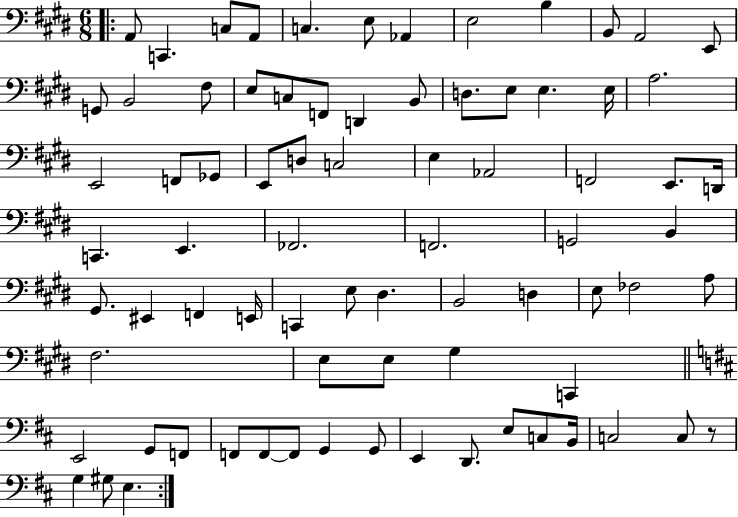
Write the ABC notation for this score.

X:1
T:
M:6/8
L:1/8
K:E clef=bass
|: A,, =C,,3 =C, A,, | =C,3 E, _A,,2 | E,4 B,2 | B,, A,,4 E,, |
=G,, B,,4 F, | E, =C, =F,, =D,,2 B,, | =D,3/2 E, E,3 E,/2 | A,6 |
E,,4 =F,, _G,, | E,, =D, =C,4 | E,2 _A,,4 | =F,,4 E,,3/2 =D,,/2 |
=C,,3 E,,3 | _F,,6 | =F,,6 | =G,,4 B,,2 |
G,,3/2 ^E,,2 =F,,2 =E,,/2 | =C,,2 E, D,3 | B,,4 =D,2 | E, _F,4 A, |
F,6 | E, E, G,2 =C,,2 ||
K:D clef=bass
E,,4 G,, =F,, | =F,, =F,,- =F,, G,,2 G,, | E,,2 D,,3/2 E, =C, B,,/2 | =C,4 =C, z |
G,2 ^G, E,3 :|